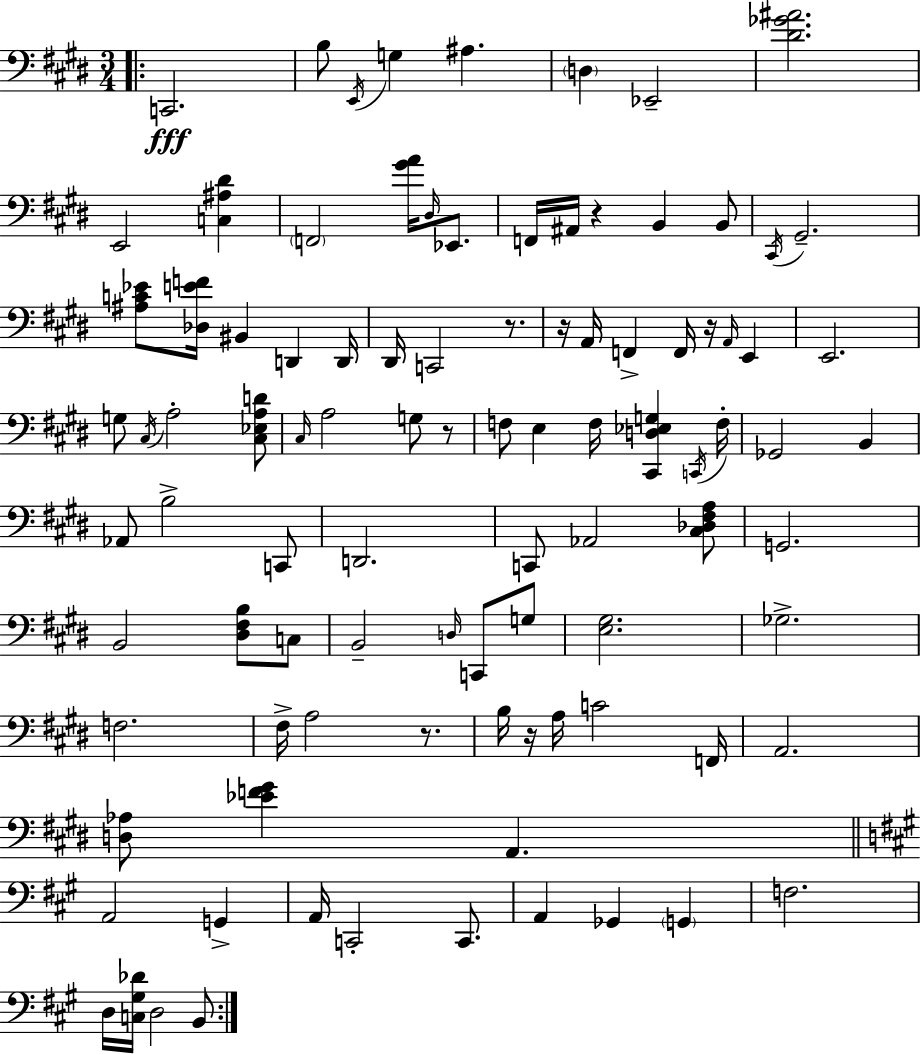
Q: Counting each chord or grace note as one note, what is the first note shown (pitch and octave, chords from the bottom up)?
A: C2